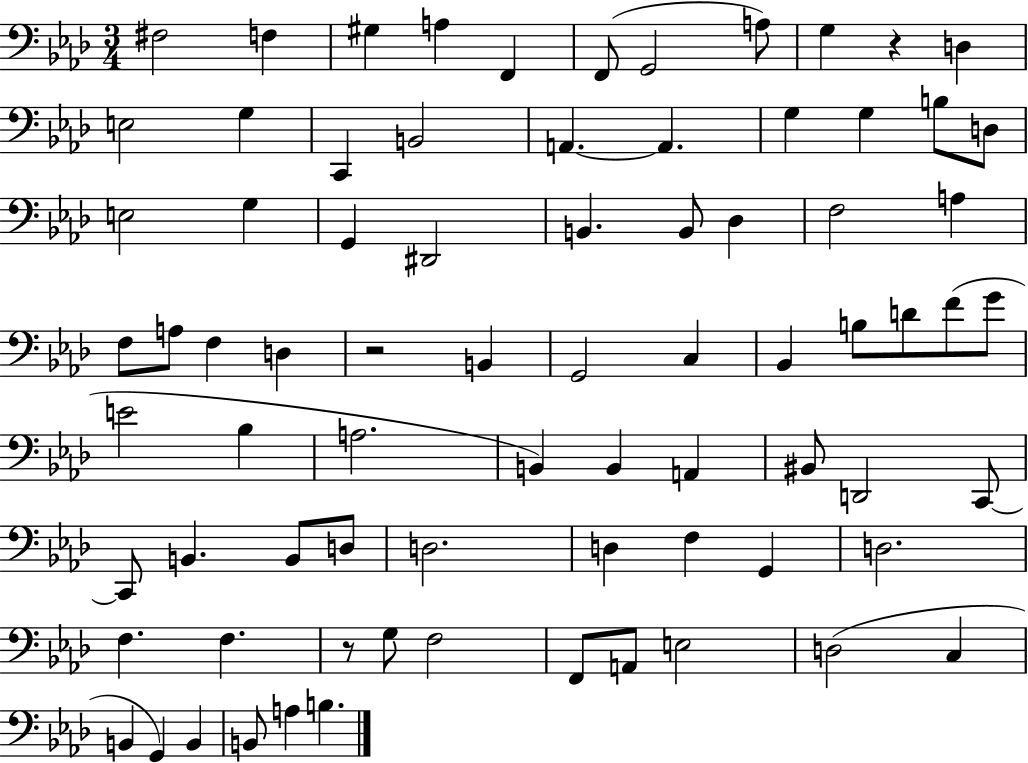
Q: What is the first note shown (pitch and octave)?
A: F#3